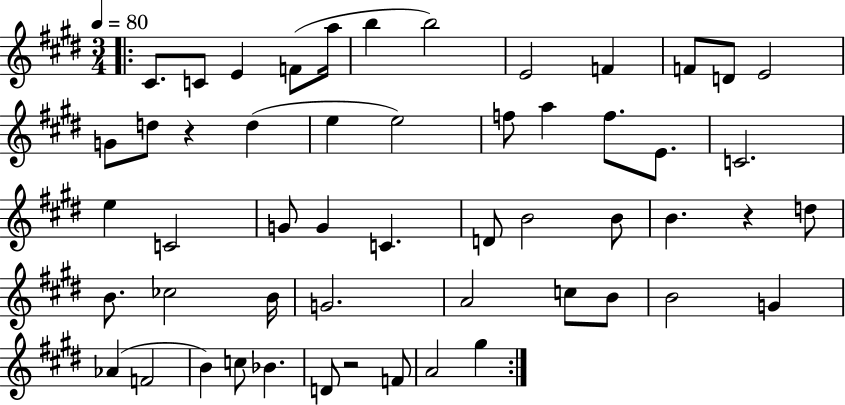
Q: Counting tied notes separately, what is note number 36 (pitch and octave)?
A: G4